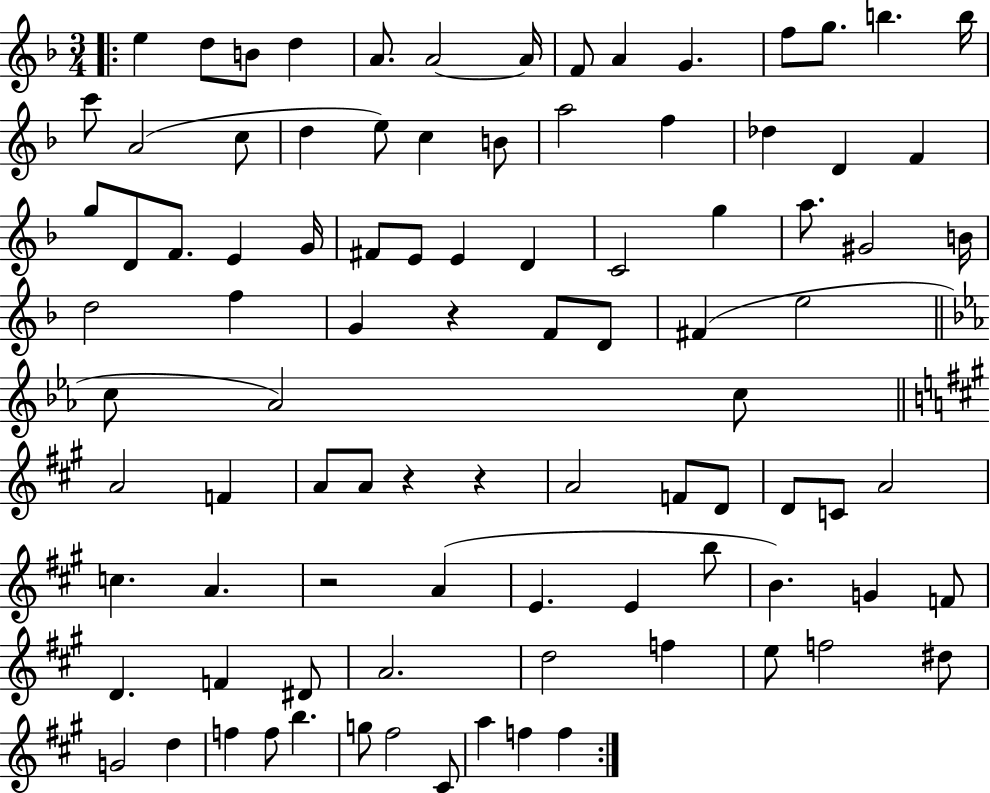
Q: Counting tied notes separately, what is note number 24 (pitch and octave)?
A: Db5